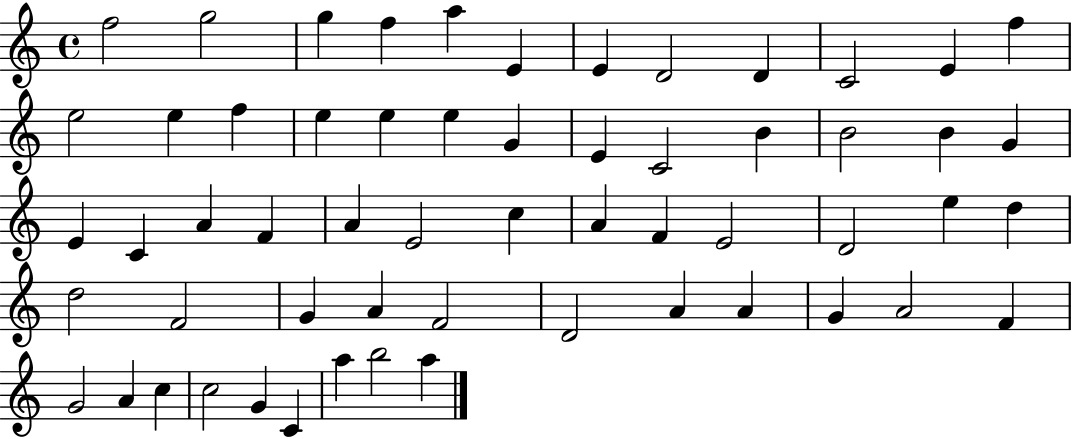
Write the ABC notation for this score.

X:1
T:
M:C
L:1/8
K:C
f4 g4 | g2 f2 a2 E2 | E2 D4 D2 | C4 E2 f2 |
e4 e2 f2 | e2 e2 e2 G2 | E2 C4 B2 | B4 B2 G2 |
E2 C2 A2 F2 | A2 E4 c2 | A2 F2 E4 | D4 e2 d2 |
d4 F4 | G2 A2 F4 | D4 A2 A2 | G2 A4 F2 |
G4 A2 c2 | c4 G2 C2 | a2 b4 a2 |]